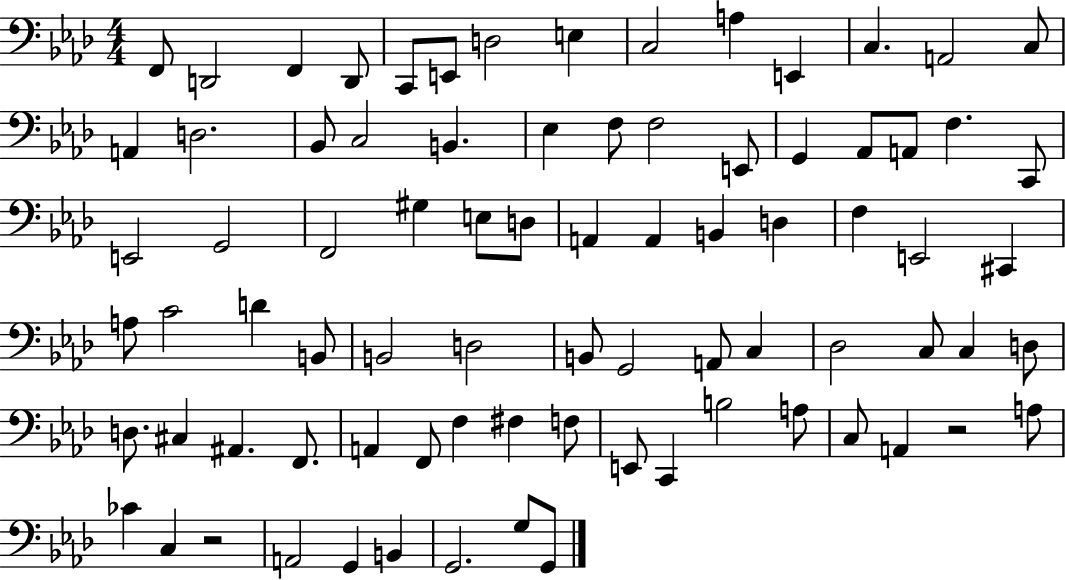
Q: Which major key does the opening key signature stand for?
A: Ab major